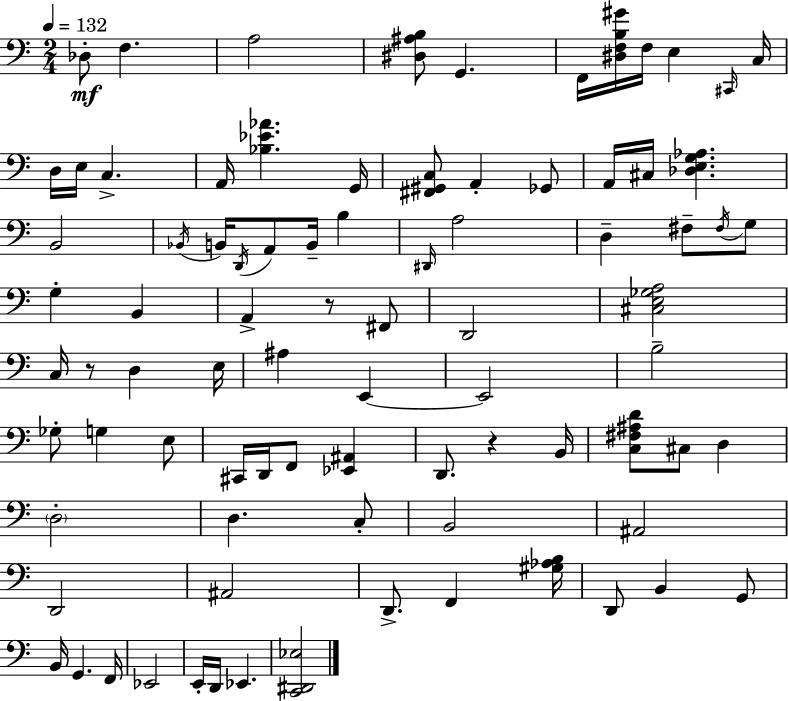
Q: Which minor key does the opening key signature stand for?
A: A minor